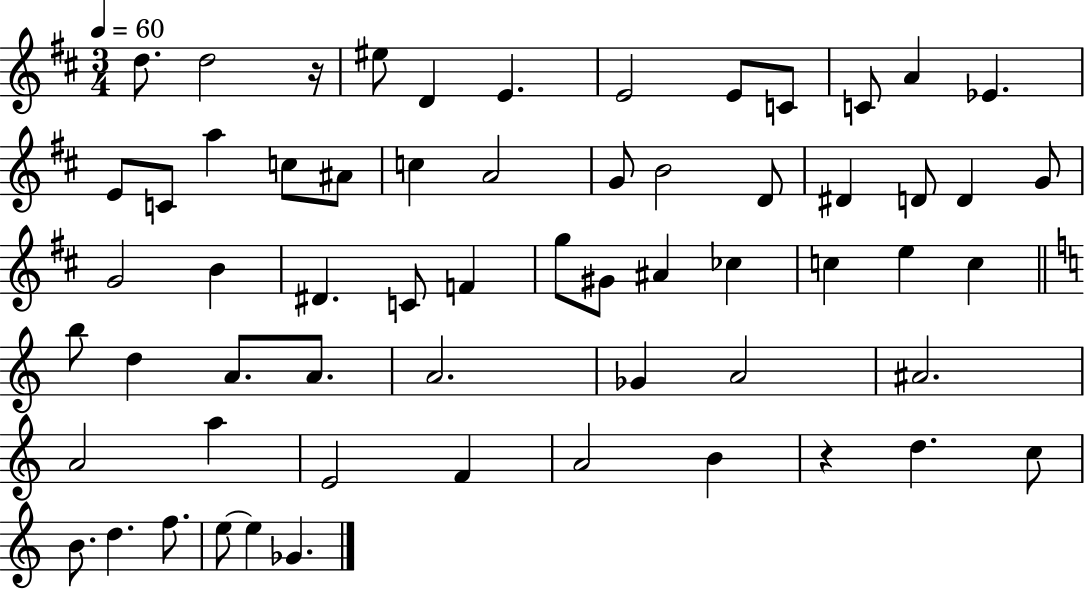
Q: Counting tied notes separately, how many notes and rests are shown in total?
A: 61